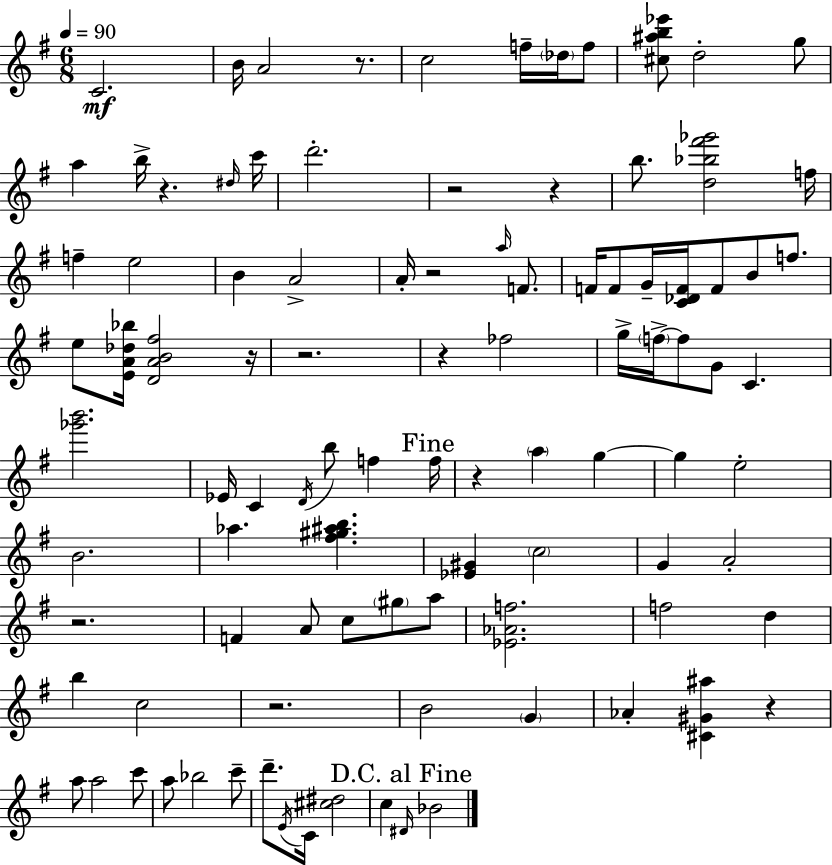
C4/h. B4/s A4/h R/e. C5/h F5/s Db5/s F5/e [C#5,A#5,B5,Eb6]/e D5/h G5/e A5/q B5/s R/q. {D#5/s} C6/s D6/h. R/h R/q B5/e. [D5,Bb5,F#6,Gb6]/h F5/s F5/q E5/h B4/q A4/h A4/s R/h {A5/s} F4/e. F4/s F4/e G4/s [C4,Db4,F4]/s F4/e B4/e F5/e. E5/e [E4,A4,Db5,Bb5]/s [D4,A4,B4,F#5]/h R/s R/h. R/q Fb5/h G5/s F5/s F5/e G4/e C4/q. [Gb6,B6]/h. Eb4/s C4/q {D4/s} B5/e F5/q F5/s R/q A5/q G5/q G5/q E5/h B4/h. Ab5/q. [F#5,G#5,A#5,B5]/q. [Eb4,G#4]/q C5/h G4/q A4/h R/h. F4/q A4/e C5/e G#5/e A5/e [Eb4,Ab4,F5]/h. F5/h D5/q B5/q C5/h R/h. B4/h G4/q Ab4/q [C#4,G#4,A#5]/q R/q A5/e A5/h C6/e A5/e Bb5/h C6/e D6/e. {E4/s} C4/s [C#5,D#5]/h C5/q {D#4/s} Bb4/h